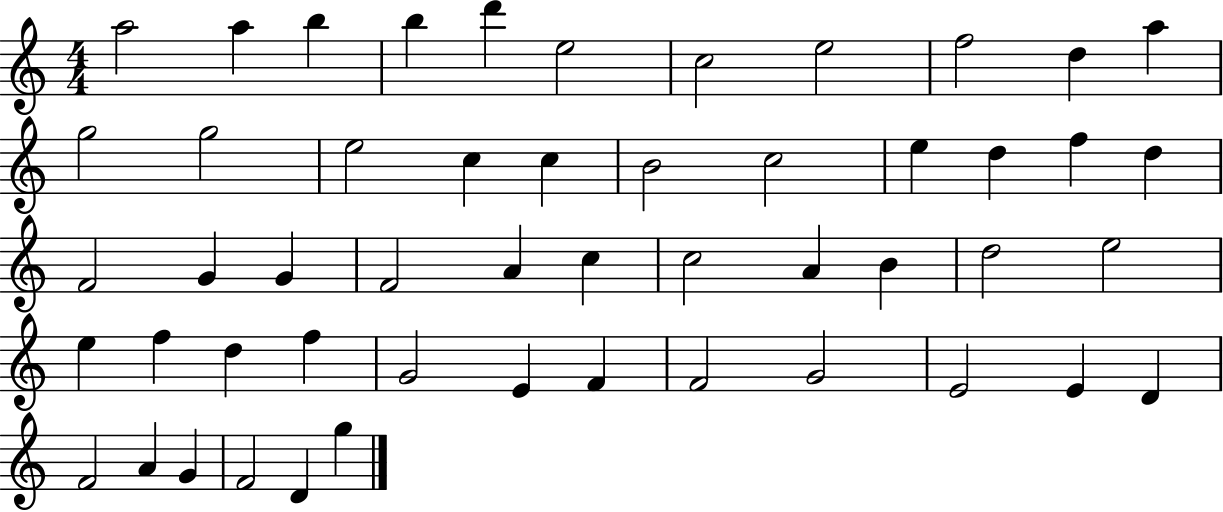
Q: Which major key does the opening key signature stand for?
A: C major